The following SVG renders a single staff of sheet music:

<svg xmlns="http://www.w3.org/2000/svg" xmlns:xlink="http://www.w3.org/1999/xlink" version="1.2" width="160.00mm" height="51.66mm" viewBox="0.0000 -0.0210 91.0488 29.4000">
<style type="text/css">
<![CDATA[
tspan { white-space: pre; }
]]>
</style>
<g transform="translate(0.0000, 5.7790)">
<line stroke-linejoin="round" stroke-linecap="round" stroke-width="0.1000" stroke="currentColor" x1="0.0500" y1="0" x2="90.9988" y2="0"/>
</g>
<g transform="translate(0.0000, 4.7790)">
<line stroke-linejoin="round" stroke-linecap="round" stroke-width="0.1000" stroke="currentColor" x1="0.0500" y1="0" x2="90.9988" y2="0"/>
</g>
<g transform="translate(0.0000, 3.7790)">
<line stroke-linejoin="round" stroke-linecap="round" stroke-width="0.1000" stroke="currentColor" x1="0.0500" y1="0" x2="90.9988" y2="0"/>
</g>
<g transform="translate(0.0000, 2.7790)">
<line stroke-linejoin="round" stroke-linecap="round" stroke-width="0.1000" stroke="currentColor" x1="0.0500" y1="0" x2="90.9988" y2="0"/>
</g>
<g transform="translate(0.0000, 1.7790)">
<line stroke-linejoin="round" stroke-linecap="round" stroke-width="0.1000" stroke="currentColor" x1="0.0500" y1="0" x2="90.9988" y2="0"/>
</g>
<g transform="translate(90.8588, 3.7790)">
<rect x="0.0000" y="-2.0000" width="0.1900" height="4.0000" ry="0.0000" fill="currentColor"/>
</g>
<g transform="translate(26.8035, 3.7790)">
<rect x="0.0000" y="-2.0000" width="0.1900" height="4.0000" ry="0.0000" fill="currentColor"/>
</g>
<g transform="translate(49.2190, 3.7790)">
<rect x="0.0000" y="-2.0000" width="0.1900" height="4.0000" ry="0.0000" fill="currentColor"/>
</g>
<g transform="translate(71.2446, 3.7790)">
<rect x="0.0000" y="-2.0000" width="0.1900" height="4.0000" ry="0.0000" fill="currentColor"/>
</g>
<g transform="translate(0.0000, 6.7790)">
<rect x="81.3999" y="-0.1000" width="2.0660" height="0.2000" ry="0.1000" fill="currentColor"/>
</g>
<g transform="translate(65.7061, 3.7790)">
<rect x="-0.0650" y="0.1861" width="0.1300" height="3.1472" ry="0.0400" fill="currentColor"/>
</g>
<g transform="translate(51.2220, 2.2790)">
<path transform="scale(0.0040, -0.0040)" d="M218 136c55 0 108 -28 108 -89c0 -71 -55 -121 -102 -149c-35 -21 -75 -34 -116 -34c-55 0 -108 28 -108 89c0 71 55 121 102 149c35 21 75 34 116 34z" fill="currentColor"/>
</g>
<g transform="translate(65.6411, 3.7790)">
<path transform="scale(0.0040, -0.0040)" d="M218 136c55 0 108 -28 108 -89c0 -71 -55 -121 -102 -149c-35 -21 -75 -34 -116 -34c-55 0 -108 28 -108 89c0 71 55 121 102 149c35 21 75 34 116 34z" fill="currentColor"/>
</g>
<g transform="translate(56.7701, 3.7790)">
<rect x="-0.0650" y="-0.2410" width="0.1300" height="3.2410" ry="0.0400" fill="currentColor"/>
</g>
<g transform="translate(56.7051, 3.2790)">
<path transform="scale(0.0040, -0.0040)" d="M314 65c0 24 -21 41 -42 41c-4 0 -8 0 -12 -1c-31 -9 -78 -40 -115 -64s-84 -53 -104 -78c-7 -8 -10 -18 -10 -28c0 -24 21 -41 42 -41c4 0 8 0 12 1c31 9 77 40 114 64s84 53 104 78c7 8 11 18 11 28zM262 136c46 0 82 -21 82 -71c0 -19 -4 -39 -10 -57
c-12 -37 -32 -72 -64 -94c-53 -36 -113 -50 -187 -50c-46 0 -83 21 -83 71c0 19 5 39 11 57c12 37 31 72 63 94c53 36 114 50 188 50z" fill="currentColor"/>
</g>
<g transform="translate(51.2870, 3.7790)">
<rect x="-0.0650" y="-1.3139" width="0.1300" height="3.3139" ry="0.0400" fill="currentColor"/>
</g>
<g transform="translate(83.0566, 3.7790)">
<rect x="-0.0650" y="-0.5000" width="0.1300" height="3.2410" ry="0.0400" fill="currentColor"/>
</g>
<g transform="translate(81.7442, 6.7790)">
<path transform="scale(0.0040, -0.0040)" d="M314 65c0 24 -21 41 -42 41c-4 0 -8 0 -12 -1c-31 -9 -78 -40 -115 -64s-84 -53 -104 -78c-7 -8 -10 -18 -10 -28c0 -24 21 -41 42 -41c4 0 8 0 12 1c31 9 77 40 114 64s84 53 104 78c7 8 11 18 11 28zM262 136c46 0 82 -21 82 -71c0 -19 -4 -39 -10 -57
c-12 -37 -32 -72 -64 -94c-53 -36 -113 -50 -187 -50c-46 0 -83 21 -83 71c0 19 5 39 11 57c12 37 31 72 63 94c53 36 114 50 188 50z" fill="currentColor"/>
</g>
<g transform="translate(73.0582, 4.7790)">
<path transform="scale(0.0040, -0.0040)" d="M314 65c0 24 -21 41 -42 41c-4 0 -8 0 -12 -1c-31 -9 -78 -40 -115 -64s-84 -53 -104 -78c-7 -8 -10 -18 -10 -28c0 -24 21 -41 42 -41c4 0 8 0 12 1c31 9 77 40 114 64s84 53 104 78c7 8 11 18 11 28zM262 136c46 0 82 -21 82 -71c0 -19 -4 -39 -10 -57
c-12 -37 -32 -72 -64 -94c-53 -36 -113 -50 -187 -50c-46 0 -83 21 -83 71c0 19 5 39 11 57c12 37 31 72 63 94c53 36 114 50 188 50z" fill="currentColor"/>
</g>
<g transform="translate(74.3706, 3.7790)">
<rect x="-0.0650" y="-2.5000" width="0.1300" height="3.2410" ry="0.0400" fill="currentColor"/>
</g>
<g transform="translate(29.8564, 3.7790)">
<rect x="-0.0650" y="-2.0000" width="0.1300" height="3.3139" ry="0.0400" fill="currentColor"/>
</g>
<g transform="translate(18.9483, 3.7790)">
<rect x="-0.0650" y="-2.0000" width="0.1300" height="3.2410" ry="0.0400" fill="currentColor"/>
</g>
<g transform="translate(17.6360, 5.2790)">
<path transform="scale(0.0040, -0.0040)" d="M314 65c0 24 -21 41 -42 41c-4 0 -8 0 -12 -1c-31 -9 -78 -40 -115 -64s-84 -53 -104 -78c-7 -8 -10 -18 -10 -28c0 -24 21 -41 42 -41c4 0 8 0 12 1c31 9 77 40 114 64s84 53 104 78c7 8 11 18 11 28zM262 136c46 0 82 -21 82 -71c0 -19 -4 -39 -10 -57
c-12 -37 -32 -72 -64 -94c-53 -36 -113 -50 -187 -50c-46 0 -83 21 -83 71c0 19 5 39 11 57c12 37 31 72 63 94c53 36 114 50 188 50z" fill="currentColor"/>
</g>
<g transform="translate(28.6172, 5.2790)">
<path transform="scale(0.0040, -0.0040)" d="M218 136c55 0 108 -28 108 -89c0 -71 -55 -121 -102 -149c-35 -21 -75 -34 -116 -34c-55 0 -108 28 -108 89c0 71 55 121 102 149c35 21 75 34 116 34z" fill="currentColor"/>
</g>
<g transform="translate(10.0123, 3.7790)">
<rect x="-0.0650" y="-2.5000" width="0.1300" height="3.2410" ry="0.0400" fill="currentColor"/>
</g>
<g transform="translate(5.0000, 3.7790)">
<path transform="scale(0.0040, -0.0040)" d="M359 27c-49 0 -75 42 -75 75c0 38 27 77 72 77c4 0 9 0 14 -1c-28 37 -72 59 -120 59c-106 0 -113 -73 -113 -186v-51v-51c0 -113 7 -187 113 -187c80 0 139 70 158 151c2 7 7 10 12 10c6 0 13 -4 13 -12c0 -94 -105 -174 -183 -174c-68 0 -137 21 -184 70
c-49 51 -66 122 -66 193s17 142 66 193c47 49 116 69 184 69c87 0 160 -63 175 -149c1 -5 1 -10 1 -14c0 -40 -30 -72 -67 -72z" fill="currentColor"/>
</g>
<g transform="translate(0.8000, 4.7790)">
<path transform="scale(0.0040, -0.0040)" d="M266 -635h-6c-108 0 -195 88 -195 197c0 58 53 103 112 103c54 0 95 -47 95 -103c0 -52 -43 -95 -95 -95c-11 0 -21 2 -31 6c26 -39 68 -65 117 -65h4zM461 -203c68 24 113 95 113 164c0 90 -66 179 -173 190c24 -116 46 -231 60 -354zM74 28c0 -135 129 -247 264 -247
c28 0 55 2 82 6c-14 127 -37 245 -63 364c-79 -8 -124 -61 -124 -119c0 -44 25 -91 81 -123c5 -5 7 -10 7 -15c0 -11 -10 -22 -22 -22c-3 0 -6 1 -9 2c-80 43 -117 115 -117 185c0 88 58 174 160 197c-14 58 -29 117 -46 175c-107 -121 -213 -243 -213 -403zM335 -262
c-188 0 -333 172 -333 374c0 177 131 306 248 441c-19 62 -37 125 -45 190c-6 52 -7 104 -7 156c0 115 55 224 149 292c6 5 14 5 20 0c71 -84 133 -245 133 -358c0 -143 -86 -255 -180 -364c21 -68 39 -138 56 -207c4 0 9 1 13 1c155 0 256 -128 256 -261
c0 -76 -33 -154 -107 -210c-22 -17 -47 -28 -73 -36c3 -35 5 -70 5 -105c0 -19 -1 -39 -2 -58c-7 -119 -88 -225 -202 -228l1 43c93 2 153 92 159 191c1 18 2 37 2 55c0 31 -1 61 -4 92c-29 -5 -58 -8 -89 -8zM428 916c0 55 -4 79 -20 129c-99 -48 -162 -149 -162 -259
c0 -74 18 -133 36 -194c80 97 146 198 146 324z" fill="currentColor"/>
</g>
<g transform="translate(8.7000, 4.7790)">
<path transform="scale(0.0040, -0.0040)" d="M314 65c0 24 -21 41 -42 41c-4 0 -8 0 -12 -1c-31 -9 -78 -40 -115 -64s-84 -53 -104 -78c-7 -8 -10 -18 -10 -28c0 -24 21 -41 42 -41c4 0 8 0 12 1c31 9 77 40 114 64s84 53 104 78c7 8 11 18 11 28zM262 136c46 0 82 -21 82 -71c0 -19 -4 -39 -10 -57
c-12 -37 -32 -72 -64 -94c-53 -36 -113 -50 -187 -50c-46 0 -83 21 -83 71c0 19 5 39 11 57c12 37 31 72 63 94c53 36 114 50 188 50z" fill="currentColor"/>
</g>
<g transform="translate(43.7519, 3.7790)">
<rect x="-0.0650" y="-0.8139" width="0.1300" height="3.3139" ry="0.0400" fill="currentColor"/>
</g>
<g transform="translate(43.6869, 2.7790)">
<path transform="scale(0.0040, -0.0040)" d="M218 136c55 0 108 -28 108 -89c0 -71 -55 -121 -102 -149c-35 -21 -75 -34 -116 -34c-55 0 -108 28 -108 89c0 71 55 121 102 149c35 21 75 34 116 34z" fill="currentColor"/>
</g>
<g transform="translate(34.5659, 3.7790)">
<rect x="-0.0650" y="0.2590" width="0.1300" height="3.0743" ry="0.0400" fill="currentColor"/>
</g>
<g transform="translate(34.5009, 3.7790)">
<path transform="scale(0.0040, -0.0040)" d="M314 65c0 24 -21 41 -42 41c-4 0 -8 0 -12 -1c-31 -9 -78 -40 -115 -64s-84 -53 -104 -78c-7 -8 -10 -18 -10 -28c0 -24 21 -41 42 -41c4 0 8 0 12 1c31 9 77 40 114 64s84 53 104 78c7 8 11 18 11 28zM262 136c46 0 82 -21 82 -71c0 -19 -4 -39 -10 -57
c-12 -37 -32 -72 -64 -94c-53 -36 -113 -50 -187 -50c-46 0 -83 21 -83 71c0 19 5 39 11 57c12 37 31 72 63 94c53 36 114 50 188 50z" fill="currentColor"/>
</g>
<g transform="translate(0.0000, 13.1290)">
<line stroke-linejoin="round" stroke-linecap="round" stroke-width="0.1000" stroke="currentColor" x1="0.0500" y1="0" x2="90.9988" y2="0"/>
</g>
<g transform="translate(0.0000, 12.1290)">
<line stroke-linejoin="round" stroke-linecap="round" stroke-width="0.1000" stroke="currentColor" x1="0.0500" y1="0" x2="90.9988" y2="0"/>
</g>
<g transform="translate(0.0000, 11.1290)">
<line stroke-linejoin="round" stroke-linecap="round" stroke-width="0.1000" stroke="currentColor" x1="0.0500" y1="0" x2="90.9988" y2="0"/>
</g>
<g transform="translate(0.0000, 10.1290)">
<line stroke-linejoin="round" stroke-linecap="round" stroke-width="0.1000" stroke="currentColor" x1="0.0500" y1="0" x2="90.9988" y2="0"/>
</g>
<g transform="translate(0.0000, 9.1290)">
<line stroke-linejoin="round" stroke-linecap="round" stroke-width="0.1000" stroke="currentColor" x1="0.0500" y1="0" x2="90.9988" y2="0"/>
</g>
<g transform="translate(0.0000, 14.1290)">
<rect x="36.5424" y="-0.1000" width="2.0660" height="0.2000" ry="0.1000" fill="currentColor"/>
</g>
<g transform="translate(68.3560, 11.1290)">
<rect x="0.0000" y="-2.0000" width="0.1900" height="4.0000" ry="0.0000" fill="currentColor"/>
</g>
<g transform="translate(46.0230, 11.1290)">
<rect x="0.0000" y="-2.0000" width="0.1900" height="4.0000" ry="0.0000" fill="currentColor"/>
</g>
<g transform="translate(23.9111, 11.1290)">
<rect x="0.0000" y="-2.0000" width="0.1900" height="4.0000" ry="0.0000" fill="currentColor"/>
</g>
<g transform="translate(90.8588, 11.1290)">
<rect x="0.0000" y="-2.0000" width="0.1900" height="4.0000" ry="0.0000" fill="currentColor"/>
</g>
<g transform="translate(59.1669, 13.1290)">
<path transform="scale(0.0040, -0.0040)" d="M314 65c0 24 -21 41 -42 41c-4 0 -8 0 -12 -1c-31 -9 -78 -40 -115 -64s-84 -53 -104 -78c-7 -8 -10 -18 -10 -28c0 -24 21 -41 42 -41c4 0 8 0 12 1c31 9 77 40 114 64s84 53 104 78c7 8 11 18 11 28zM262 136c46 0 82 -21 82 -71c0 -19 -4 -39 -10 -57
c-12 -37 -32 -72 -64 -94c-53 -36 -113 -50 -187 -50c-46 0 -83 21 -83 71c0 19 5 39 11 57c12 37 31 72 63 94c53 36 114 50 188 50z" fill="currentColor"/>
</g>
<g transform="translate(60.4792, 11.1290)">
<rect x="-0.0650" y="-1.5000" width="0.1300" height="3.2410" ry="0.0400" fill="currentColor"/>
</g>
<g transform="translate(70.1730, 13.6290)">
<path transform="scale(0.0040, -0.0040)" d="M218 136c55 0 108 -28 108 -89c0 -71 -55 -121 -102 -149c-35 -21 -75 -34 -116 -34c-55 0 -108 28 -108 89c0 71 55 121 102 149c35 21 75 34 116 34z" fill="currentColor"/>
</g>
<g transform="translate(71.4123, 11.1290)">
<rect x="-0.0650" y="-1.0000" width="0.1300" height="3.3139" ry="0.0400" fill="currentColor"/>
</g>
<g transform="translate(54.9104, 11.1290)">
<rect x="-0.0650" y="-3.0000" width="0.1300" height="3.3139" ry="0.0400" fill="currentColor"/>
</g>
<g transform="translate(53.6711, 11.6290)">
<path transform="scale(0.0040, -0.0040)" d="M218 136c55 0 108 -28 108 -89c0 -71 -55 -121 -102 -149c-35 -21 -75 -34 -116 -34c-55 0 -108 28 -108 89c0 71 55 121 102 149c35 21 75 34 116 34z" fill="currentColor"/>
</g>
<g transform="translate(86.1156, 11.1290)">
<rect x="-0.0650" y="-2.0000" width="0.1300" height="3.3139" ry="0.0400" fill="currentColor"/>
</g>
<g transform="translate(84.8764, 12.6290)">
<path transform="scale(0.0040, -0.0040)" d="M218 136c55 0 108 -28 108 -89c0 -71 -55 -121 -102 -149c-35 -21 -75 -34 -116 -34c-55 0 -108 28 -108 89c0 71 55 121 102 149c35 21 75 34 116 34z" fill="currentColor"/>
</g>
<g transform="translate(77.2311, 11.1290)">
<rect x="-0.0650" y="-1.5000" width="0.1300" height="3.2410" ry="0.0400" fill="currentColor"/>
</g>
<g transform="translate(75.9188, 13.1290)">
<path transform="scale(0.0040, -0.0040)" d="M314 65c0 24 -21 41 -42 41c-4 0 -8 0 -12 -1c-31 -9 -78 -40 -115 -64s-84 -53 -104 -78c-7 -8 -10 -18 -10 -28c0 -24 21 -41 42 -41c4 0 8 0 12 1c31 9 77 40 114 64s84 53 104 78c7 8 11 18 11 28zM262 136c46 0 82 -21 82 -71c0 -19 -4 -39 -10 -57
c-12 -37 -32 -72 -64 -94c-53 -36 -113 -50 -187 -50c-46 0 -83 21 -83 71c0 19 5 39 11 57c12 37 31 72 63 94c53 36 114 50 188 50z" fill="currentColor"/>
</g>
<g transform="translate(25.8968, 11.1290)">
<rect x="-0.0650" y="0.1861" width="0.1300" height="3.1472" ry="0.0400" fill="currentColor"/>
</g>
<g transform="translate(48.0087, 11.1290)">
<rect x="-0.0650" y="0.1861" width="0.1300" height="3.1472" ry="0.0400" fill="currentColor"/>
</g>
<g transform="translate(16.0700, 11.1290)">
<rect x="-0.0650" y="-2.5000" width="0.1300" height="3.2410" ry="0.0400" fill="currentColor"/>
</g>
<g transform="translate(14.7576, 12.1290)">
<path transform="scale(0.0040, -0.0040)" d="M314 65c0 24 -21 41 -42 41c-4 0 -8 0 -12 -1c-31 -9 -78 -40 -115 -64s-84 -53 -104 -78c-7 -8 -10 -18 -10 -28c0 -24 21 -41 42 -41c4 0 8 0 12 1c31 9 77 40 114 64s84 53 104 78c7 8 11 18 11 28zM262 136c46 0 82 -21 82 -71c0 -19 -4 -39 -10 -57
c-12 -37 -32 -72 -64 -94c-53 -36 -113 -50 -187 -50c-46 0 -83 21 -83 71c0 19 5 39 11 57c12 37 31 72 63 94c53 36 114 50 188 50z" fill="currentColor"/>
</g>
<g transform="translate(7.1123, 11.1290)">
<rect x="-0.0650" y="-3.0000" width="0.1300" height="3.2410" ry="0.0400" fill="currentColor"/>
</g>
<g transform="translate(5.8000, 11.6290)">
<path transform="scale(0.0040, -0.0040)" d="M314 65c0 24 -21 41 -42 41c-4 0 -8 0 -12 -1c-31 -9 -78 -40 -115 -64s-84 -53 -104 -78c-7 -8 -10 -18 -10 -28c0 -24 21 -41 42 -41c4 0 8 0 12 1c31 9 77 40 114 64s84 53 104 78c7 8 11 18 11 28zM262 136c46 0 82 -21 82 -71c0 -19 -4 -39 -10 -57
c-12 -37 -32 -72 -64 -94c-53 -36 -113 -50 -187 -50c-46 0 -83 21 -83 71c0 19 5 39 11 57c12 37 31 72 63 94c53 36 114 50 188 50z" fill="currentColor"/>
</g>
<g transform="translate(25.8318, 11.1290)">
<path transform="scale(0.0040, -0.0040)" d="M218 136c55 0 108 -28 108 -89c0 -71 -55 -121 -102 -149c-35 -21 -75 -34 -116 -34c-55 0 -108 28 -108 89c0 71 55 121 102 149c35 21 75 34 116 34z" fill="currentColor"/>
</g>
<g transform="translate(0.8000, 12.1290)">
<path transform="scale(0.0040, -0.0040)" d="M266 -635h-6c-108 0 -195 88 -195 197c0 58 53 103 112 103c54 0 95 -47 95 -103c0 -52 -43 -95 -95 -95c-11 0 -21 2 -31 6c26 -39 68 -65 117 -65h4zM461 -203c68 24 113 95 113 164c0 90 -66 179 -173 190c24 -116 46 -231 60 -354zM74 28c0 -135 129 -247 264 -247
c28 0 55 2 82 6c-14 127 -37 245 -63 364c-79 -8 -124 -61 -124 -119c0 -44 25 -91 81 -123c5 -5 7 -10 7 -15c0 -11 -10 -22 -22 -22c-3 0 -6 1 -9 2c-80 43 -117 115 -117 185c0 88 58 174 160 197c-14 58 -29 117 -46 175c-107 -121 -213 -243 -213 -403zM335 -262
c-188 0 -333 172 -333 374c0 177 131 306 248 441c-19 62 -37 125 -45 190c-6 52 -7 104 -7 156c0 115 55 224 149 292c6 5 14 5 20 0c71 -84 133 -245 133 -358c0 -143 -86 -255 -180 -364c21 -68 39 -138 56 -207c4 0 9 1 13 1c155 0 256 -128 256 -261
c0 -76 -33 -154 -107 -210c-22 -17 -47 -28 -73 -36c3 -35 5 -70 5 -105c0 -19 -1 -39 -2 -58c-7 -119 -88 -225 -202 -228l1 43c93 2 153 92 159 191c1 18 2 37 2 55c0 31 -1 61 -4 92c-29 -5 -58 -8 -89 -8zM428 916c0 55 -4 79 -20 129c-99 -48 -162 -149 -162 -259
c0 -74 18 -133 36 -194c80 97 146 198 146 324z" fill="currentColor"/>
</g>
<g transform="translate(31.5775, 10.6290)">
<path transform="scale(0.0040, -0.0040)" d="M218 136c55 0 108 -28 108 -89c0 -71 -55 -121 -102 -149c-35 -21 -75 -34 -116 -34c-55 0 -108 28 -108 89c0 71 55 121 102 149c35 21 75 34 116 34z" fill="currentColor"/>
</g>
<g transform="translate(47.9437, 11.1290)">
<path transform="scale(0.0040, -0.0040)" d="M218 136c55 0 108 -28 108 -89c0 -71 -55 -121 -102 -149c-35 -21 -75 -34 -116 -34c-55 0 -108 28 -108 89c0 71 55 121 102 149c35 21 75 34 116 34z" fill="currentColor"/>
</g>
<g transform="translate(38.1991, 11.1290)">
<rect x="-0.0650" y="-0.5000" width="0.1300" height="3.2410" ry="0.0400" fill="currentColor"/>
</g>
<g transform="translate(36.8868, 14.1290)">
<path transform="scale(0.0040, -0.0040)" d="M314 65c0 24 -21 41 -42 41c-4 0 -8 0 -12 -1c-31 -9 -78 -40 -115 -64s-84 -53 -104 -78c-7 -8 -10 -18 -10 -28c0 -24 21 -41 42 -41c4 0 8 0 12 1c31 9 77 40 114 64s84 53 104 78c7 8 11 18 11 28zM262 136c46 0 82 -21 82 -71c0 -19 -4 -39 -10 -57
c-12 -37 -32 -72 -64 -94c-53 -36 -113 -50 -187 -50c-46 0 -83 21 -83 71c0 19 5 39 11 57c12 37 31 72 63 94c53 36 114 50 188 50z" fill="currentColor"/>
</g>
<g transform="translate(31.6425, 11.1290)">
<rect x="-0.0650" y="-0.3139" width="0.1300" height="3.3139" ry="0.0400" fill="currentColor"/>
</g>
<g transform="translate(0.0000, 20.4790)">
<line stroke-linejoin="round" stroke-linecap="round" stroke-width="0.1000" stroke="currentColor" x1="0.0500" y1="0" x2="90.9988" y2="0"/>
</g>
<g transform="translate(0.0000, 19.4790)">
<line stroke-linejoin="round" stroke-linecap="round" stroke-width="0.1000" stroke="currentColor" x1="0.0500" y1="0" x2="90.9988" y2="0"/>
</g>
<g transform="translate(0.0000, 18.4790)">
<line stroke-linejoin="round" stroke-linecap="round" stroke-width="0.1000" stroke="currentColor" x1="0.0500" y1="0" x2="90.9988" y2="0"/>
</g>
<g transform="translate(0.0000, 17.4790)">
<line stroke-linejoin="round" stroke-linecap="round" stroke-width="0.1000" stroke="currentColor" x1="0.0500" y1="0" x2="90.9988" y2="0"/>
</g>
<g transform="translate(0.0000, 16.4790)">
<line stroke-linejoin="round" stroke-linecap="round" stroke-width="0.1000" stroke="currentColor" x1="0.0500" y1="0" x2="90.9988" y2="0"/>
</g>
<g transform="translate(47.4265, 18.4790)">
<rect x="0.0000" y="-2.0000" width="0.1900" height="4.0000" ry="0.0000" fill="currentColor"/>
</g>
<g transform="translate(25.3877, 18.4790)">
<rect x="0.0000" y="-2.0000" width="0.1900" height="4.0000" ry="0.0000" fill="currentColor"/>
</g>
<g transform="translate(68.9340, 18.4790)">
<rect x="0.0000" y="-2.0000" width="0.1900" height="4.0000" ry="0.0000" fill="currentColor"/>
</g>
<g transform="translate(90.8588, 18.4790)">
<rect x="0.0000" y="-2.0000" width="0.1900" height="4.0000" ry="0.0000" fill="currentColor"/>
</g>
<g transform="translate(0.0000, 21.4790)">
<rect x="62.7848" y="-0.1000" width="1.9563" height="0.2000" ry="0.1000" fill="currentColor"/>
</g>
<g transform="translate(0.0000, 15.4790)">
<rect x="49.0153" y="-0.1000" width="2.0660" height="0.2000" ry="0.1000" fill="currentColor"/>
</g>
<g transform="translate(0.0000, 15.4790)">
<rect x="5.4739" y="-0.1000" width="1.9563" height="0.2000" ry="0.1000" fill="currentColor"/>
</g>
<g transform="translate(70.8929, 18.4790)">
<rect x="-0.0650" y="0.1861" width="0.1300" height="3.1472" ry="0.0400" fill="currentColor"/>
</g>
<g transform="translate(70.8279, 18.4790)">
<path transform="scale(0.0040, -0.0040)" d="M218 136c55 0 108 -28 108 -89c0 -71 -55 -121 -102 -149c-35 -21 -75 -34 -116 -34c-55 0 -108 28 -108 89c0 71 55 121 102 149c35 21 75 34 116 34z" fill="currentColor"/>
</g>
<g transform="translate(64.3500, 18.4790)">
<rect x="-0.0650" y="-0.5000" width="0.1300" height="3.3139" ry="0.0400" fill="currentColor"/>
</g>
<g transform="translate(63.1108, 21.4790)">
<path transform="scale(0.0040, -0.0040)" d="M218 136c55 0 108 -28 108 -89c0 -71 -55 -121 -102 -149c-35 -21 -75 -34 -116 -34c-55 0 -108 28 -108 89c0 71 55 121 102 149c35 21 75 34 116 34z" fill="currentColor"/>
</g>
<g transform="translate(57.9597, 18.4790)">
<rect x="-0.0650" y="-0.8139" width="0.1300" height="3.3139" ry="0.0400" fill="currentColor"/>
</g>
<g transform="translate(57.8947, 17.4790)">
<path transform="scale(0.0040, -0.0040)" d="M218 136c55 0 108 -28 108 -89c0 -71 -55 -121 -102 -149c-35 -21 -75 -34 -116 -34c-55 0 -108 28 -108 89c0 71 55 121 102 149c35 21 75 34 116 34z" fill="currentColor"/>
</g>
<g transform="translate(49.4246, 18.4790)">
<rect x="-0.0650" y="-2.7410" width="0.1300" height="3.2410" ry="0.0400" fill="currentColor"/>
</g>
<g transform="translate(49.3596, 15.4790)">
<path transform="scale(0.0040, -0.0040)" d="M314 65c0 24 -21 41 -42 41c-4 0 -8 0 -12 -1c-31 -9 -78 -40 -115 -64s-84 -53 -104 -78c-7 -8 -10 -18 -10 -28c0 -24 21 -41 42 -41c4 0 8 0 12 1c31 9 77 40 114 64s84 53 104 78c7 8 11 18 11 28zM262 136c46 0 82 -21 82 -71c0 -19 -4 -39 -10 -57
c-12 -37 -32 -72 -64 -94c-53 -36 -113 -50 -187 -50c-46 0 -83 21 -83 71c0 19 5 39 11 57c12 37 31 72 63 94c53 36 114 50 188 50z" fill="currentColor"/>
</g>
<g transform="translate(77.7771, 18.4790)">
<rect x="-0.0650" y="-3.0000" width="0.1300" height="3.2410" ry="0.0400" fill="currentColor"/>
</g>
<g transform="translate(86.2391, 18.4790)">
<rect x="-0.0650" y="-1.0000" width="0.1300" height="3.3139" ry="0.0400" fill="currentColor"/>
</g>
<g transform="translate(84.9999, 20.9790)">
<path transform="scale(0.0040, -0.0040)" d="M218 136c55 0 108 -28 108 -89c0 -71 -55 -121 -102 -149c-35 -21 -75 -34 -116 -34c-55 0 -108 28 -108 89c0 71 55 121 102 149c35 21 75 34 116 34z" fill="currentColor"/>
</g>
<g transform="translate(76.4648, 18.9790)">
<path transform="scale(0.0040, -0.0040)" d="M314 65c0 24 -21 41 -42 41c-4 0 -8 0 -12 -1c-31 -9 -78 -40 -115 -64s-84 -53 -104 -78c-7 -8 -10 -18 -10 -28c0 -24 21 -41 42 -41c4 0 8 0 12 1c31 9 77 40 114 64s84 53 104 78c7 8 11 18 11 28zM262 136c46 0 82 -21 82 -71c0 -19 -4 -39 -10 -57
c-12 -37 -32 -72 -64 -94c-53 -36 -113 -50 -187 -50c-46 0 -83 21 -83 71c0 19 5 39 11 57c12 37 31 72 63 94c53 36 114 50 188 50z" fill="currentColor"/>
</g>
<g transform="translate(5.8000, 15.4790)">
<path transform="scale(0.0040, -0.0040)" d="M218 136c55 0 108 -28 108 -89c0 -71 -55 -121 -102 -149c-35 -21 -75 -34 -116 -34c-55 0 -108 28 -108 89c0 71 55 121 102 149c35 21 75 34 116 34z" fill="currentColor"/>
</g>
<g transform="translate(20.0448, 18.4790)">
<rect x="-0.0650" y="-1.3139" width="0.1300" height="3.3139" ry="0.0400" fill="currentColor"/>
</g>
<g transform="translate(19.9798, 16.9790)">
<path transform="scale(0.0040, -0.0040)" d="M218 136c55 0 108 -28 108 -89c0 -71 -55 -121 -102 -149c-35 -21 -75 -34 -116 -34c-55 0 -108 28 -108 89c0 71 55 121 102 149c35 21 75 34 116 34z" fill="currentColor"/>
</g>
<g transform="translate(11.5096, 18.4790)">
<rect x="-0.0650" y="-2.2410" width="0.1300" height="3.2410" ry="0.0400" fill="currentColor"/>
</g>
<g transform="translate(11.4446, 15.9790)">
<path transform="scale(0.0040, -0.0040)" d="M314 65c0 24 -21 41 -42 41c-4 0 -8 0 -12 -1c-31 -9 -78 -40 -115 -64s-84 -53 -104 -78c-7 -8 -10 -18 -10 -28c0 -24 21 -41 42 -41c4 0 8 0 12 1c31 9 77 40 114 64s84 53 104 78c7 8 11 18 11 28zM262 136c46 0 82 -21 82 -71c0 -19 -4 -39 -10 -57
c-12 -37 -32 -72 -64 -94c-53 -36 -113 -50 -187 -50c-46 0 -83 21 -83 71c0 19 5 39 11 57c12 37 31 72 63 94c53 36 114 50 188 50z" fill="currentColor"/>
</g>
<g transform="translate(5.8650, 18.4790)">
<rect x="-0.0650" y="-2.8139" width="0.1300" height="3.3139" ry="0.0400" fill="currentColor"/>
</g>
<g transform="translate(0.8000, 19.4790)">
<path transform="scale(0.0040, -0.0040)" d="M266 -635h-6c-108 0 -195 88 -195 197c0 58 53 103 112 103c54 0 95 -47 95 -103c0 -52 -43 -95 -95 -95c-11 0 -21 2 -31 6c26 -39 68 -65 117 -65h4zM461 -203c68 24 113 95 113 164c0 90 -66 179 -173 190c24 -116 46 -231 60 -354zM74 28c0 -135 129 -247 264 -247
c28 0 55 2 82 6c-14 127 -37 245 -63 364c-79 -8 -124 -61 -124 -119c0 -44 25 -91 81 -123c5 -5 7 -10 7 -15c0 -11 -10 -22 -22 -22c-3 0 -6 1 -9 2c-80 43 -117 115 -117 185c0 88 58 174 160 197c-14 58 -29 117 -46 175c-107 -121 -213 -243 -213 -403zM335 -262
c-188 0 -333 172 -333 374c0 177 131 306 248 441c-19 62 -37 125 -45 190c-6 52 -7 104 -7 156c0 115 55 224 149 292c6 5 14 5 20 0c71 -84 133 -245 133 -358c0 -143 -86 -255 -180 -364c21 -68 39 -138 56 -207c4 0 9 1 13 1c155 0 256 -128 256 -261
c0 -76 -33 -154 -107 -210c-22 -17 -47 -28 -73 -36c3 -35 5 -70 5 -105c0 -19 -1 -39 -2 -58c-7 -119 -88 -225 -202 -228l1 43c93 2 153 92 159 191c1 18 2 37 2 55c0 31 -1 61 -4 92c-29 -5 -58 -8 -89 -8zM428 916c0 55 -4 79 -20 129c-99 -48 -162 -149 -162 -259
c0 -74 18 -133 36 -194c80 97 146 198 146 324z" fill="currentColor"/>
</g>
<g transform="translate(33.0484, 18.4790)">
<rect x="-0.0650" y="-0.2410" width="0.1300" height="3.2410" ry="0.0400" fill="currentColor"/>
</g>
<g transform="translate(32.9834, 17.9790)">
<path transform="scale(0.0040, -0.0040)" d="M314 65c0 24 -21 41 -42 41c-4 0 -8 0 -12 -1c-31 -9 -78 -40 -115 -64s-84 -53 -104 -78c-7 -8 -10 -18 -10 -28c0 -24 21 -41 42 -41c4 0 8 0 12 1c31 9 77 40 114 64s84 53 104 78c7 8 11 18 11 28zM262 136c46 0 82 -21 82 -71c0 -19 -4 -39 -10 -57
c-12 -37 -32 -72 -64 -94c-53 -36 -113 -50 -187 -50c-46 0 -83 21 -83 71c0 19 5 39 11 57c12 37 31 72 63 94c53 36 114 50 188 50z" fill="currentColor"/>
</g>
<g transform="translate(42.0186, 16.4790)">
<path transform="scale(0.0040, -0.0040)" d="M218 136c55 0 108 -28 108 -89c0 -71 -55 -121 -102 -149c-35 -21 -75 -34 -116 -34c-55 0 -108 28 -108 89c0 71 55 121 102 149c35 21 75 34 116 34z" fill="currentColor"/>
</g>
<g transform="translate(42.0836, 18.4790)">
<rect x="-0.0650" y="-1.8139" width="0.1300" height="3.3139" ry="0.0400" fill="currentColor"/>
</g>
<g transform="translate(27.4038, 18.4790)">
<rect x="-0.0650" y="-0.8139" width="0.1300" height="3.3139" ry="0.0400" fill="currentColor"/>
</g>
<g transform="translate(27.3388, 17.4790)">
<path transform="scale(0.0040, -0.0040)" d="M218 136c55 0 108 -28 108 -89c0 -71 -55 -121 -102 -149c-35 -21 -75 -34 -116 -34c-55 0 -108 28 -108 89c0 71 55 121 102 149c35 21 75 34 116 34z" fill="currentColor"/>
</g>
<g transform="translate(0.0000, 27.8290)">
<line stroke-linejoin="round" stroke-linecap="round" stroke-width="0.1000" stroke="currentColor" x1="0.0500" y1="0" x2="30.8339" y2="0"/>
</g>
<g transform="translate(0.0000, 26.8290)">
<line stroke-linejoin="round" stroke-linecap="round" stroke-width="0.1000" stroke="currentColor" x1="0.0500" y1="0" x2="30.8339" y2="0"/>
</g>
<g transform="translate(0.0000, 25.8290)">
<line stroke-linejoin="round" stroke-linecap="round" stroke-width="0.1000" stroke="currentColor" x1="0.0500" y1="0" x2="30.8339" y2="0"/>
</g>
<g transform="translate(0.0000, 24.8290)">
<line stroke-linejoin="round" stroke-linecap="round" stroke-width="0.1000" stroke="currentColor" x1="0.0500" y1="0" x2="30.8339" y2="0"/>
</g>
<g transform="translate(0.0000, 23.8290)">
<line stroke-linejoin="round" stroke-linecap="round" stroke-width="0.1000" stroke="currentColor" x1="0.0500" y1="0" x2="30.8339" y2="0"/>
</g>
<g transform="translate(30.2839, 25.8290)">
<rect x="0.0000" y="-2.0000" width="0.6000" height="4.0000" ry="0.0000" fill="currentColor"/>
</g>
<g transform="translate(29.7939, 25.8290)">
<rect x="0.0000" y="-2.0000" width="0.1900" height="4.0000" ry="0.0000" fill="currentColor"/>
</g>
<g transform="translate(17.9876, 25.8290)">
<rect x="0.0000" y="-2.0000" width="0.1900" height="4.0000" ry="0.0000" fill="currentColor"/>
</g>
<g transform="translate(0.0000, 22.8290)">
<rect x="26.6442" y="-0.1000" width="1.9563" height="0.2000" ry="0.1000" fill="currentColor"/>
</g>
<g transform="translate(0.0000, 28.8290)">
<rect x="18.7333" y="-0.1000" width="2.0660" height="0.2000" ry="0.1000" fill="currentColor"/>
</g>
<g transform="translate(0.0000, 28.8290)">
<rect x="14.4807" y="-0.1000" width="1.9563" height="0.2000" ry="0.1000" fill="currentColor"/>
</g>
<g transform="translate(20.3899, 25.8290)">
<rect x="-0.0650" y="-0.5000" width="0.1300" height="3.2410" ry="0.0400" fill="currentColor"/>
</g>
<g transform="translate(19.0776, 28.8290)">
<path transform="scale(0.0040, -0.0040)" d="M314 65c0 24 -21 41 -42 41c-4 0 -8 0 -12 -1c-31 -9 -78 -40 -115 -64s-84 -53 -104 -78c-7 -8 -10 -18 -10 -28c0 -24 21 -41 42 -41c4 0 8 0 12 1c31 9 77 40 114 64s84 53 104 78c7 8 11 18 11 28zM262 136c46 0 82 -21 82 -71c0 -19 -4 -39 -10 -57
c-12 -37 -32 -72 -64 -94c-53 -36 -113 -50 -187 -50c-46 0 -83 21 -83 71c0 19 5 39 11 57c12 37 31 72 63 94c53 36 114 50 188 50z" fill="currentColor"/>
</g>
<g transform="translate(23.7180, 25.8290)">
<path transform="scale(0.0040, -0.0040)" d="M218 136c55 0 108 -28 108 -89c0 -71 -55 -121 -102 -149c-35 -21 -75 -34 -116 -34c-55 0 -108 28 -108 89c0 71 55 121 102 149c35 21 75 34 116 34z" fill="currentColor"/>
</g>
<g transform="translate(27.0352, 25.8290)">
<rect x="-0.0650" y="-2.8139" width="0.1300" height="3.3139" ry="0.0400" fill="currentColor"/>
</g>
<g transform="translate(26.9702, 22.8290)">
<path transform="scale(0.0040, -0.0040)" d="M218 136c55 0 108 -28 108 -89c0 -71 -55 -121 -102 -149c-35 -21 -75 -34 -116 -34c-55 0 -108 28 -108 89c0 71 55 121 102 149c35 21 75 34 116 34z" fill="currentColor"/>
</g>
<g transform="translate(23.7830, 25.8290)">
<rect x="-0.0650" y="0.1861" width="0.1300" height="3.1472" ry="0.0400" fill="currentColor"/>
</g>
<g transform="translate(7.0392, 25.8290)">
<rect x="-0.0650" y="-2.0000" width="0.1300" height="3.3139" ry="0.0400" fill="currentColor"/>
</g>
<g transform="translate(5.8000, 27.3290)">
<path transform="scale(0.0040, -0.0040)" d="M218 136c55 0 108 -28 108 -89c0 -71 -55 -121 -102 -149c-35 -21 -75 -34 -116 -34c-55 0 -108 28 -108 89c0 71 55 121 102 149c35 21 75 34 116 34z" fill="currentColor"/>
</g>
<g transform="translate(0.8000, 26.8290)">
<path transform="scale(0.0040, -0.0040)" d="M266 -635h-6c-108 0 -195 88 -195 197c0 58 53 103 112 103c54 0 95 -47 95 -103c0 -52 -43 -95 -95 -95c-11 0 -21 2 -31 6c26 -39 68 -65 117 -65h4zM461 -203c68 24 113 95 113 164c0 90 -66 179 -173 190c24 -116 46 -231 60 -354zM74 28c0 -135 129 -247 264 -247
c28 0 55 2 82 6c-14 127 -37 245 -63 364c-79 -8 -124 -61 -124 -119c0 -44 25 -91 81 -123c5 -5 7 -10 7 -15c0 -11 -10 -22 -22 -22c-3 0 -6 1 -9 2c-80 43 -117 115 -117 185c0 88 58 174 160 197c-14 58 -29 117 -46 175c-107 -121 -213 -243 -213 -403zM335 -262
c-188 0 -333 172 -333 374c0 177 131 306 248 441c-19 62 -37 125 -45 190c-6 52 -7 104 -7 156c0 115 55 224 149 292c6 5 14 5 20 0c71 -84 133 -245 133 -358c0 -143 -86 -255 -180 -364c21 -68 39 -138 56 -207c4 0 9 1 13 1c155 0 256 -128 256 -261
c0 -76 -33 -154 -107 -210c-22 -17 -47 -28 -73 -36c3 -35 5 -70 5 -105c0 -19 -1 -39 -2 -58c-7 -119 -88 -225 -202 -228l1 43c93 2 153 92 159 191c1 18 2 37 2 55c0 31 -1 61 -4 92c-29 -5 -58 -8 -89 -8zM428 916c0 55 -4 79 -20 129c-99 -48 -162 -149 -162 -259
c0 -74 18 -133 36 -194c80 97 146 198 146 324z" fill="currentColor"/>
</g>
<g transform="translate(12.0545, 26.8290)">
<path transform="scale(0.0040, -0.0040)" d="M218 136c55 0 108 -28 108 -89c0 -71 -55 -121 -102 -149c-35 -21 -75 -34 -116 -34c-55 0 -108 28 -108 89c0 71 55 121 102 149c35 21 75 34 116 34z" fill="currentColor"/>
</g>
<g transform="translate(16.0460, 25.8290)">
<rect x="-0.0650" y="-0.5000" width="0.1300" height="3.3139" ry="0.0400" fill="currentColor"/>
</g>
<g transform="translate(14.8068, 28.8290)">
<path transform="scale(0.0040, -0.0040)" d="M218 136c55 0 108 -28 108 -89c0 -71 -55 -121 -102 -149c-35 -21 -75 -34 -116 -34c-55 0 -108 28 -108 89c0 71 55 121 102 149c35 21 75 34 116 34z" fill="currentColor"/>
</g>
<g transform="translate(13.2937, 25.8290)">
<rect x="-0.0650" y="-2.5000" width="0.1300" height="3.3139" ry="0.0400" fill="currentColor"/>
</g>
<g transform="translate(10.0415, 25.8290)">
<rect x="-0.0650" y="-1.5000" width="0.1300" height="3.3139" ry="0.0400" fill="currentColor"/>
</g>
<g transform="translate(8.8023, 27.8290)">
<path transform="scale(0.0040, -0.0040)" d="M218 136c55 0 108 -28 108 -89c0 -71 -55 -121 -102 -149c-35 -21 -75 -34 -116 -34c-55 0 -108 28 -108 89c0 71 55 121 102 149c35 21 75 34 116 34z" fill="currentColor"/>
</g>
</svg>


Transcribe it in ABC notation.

X:1
T:
M:C
L:1/8
K:C
G4 F4 | F2 B4 d2 | e2 c4 B2 | G4 C4 |
A4 G4 | B2 c2 C4 | B2 A2 E4 | D2 E4 F2 |
a2 g4 e2 | d2 c4 f2 | a4 d2 C2 | B2 A4 D2 |
F2 E2 G2 C2 | C4 B2 a2 |]